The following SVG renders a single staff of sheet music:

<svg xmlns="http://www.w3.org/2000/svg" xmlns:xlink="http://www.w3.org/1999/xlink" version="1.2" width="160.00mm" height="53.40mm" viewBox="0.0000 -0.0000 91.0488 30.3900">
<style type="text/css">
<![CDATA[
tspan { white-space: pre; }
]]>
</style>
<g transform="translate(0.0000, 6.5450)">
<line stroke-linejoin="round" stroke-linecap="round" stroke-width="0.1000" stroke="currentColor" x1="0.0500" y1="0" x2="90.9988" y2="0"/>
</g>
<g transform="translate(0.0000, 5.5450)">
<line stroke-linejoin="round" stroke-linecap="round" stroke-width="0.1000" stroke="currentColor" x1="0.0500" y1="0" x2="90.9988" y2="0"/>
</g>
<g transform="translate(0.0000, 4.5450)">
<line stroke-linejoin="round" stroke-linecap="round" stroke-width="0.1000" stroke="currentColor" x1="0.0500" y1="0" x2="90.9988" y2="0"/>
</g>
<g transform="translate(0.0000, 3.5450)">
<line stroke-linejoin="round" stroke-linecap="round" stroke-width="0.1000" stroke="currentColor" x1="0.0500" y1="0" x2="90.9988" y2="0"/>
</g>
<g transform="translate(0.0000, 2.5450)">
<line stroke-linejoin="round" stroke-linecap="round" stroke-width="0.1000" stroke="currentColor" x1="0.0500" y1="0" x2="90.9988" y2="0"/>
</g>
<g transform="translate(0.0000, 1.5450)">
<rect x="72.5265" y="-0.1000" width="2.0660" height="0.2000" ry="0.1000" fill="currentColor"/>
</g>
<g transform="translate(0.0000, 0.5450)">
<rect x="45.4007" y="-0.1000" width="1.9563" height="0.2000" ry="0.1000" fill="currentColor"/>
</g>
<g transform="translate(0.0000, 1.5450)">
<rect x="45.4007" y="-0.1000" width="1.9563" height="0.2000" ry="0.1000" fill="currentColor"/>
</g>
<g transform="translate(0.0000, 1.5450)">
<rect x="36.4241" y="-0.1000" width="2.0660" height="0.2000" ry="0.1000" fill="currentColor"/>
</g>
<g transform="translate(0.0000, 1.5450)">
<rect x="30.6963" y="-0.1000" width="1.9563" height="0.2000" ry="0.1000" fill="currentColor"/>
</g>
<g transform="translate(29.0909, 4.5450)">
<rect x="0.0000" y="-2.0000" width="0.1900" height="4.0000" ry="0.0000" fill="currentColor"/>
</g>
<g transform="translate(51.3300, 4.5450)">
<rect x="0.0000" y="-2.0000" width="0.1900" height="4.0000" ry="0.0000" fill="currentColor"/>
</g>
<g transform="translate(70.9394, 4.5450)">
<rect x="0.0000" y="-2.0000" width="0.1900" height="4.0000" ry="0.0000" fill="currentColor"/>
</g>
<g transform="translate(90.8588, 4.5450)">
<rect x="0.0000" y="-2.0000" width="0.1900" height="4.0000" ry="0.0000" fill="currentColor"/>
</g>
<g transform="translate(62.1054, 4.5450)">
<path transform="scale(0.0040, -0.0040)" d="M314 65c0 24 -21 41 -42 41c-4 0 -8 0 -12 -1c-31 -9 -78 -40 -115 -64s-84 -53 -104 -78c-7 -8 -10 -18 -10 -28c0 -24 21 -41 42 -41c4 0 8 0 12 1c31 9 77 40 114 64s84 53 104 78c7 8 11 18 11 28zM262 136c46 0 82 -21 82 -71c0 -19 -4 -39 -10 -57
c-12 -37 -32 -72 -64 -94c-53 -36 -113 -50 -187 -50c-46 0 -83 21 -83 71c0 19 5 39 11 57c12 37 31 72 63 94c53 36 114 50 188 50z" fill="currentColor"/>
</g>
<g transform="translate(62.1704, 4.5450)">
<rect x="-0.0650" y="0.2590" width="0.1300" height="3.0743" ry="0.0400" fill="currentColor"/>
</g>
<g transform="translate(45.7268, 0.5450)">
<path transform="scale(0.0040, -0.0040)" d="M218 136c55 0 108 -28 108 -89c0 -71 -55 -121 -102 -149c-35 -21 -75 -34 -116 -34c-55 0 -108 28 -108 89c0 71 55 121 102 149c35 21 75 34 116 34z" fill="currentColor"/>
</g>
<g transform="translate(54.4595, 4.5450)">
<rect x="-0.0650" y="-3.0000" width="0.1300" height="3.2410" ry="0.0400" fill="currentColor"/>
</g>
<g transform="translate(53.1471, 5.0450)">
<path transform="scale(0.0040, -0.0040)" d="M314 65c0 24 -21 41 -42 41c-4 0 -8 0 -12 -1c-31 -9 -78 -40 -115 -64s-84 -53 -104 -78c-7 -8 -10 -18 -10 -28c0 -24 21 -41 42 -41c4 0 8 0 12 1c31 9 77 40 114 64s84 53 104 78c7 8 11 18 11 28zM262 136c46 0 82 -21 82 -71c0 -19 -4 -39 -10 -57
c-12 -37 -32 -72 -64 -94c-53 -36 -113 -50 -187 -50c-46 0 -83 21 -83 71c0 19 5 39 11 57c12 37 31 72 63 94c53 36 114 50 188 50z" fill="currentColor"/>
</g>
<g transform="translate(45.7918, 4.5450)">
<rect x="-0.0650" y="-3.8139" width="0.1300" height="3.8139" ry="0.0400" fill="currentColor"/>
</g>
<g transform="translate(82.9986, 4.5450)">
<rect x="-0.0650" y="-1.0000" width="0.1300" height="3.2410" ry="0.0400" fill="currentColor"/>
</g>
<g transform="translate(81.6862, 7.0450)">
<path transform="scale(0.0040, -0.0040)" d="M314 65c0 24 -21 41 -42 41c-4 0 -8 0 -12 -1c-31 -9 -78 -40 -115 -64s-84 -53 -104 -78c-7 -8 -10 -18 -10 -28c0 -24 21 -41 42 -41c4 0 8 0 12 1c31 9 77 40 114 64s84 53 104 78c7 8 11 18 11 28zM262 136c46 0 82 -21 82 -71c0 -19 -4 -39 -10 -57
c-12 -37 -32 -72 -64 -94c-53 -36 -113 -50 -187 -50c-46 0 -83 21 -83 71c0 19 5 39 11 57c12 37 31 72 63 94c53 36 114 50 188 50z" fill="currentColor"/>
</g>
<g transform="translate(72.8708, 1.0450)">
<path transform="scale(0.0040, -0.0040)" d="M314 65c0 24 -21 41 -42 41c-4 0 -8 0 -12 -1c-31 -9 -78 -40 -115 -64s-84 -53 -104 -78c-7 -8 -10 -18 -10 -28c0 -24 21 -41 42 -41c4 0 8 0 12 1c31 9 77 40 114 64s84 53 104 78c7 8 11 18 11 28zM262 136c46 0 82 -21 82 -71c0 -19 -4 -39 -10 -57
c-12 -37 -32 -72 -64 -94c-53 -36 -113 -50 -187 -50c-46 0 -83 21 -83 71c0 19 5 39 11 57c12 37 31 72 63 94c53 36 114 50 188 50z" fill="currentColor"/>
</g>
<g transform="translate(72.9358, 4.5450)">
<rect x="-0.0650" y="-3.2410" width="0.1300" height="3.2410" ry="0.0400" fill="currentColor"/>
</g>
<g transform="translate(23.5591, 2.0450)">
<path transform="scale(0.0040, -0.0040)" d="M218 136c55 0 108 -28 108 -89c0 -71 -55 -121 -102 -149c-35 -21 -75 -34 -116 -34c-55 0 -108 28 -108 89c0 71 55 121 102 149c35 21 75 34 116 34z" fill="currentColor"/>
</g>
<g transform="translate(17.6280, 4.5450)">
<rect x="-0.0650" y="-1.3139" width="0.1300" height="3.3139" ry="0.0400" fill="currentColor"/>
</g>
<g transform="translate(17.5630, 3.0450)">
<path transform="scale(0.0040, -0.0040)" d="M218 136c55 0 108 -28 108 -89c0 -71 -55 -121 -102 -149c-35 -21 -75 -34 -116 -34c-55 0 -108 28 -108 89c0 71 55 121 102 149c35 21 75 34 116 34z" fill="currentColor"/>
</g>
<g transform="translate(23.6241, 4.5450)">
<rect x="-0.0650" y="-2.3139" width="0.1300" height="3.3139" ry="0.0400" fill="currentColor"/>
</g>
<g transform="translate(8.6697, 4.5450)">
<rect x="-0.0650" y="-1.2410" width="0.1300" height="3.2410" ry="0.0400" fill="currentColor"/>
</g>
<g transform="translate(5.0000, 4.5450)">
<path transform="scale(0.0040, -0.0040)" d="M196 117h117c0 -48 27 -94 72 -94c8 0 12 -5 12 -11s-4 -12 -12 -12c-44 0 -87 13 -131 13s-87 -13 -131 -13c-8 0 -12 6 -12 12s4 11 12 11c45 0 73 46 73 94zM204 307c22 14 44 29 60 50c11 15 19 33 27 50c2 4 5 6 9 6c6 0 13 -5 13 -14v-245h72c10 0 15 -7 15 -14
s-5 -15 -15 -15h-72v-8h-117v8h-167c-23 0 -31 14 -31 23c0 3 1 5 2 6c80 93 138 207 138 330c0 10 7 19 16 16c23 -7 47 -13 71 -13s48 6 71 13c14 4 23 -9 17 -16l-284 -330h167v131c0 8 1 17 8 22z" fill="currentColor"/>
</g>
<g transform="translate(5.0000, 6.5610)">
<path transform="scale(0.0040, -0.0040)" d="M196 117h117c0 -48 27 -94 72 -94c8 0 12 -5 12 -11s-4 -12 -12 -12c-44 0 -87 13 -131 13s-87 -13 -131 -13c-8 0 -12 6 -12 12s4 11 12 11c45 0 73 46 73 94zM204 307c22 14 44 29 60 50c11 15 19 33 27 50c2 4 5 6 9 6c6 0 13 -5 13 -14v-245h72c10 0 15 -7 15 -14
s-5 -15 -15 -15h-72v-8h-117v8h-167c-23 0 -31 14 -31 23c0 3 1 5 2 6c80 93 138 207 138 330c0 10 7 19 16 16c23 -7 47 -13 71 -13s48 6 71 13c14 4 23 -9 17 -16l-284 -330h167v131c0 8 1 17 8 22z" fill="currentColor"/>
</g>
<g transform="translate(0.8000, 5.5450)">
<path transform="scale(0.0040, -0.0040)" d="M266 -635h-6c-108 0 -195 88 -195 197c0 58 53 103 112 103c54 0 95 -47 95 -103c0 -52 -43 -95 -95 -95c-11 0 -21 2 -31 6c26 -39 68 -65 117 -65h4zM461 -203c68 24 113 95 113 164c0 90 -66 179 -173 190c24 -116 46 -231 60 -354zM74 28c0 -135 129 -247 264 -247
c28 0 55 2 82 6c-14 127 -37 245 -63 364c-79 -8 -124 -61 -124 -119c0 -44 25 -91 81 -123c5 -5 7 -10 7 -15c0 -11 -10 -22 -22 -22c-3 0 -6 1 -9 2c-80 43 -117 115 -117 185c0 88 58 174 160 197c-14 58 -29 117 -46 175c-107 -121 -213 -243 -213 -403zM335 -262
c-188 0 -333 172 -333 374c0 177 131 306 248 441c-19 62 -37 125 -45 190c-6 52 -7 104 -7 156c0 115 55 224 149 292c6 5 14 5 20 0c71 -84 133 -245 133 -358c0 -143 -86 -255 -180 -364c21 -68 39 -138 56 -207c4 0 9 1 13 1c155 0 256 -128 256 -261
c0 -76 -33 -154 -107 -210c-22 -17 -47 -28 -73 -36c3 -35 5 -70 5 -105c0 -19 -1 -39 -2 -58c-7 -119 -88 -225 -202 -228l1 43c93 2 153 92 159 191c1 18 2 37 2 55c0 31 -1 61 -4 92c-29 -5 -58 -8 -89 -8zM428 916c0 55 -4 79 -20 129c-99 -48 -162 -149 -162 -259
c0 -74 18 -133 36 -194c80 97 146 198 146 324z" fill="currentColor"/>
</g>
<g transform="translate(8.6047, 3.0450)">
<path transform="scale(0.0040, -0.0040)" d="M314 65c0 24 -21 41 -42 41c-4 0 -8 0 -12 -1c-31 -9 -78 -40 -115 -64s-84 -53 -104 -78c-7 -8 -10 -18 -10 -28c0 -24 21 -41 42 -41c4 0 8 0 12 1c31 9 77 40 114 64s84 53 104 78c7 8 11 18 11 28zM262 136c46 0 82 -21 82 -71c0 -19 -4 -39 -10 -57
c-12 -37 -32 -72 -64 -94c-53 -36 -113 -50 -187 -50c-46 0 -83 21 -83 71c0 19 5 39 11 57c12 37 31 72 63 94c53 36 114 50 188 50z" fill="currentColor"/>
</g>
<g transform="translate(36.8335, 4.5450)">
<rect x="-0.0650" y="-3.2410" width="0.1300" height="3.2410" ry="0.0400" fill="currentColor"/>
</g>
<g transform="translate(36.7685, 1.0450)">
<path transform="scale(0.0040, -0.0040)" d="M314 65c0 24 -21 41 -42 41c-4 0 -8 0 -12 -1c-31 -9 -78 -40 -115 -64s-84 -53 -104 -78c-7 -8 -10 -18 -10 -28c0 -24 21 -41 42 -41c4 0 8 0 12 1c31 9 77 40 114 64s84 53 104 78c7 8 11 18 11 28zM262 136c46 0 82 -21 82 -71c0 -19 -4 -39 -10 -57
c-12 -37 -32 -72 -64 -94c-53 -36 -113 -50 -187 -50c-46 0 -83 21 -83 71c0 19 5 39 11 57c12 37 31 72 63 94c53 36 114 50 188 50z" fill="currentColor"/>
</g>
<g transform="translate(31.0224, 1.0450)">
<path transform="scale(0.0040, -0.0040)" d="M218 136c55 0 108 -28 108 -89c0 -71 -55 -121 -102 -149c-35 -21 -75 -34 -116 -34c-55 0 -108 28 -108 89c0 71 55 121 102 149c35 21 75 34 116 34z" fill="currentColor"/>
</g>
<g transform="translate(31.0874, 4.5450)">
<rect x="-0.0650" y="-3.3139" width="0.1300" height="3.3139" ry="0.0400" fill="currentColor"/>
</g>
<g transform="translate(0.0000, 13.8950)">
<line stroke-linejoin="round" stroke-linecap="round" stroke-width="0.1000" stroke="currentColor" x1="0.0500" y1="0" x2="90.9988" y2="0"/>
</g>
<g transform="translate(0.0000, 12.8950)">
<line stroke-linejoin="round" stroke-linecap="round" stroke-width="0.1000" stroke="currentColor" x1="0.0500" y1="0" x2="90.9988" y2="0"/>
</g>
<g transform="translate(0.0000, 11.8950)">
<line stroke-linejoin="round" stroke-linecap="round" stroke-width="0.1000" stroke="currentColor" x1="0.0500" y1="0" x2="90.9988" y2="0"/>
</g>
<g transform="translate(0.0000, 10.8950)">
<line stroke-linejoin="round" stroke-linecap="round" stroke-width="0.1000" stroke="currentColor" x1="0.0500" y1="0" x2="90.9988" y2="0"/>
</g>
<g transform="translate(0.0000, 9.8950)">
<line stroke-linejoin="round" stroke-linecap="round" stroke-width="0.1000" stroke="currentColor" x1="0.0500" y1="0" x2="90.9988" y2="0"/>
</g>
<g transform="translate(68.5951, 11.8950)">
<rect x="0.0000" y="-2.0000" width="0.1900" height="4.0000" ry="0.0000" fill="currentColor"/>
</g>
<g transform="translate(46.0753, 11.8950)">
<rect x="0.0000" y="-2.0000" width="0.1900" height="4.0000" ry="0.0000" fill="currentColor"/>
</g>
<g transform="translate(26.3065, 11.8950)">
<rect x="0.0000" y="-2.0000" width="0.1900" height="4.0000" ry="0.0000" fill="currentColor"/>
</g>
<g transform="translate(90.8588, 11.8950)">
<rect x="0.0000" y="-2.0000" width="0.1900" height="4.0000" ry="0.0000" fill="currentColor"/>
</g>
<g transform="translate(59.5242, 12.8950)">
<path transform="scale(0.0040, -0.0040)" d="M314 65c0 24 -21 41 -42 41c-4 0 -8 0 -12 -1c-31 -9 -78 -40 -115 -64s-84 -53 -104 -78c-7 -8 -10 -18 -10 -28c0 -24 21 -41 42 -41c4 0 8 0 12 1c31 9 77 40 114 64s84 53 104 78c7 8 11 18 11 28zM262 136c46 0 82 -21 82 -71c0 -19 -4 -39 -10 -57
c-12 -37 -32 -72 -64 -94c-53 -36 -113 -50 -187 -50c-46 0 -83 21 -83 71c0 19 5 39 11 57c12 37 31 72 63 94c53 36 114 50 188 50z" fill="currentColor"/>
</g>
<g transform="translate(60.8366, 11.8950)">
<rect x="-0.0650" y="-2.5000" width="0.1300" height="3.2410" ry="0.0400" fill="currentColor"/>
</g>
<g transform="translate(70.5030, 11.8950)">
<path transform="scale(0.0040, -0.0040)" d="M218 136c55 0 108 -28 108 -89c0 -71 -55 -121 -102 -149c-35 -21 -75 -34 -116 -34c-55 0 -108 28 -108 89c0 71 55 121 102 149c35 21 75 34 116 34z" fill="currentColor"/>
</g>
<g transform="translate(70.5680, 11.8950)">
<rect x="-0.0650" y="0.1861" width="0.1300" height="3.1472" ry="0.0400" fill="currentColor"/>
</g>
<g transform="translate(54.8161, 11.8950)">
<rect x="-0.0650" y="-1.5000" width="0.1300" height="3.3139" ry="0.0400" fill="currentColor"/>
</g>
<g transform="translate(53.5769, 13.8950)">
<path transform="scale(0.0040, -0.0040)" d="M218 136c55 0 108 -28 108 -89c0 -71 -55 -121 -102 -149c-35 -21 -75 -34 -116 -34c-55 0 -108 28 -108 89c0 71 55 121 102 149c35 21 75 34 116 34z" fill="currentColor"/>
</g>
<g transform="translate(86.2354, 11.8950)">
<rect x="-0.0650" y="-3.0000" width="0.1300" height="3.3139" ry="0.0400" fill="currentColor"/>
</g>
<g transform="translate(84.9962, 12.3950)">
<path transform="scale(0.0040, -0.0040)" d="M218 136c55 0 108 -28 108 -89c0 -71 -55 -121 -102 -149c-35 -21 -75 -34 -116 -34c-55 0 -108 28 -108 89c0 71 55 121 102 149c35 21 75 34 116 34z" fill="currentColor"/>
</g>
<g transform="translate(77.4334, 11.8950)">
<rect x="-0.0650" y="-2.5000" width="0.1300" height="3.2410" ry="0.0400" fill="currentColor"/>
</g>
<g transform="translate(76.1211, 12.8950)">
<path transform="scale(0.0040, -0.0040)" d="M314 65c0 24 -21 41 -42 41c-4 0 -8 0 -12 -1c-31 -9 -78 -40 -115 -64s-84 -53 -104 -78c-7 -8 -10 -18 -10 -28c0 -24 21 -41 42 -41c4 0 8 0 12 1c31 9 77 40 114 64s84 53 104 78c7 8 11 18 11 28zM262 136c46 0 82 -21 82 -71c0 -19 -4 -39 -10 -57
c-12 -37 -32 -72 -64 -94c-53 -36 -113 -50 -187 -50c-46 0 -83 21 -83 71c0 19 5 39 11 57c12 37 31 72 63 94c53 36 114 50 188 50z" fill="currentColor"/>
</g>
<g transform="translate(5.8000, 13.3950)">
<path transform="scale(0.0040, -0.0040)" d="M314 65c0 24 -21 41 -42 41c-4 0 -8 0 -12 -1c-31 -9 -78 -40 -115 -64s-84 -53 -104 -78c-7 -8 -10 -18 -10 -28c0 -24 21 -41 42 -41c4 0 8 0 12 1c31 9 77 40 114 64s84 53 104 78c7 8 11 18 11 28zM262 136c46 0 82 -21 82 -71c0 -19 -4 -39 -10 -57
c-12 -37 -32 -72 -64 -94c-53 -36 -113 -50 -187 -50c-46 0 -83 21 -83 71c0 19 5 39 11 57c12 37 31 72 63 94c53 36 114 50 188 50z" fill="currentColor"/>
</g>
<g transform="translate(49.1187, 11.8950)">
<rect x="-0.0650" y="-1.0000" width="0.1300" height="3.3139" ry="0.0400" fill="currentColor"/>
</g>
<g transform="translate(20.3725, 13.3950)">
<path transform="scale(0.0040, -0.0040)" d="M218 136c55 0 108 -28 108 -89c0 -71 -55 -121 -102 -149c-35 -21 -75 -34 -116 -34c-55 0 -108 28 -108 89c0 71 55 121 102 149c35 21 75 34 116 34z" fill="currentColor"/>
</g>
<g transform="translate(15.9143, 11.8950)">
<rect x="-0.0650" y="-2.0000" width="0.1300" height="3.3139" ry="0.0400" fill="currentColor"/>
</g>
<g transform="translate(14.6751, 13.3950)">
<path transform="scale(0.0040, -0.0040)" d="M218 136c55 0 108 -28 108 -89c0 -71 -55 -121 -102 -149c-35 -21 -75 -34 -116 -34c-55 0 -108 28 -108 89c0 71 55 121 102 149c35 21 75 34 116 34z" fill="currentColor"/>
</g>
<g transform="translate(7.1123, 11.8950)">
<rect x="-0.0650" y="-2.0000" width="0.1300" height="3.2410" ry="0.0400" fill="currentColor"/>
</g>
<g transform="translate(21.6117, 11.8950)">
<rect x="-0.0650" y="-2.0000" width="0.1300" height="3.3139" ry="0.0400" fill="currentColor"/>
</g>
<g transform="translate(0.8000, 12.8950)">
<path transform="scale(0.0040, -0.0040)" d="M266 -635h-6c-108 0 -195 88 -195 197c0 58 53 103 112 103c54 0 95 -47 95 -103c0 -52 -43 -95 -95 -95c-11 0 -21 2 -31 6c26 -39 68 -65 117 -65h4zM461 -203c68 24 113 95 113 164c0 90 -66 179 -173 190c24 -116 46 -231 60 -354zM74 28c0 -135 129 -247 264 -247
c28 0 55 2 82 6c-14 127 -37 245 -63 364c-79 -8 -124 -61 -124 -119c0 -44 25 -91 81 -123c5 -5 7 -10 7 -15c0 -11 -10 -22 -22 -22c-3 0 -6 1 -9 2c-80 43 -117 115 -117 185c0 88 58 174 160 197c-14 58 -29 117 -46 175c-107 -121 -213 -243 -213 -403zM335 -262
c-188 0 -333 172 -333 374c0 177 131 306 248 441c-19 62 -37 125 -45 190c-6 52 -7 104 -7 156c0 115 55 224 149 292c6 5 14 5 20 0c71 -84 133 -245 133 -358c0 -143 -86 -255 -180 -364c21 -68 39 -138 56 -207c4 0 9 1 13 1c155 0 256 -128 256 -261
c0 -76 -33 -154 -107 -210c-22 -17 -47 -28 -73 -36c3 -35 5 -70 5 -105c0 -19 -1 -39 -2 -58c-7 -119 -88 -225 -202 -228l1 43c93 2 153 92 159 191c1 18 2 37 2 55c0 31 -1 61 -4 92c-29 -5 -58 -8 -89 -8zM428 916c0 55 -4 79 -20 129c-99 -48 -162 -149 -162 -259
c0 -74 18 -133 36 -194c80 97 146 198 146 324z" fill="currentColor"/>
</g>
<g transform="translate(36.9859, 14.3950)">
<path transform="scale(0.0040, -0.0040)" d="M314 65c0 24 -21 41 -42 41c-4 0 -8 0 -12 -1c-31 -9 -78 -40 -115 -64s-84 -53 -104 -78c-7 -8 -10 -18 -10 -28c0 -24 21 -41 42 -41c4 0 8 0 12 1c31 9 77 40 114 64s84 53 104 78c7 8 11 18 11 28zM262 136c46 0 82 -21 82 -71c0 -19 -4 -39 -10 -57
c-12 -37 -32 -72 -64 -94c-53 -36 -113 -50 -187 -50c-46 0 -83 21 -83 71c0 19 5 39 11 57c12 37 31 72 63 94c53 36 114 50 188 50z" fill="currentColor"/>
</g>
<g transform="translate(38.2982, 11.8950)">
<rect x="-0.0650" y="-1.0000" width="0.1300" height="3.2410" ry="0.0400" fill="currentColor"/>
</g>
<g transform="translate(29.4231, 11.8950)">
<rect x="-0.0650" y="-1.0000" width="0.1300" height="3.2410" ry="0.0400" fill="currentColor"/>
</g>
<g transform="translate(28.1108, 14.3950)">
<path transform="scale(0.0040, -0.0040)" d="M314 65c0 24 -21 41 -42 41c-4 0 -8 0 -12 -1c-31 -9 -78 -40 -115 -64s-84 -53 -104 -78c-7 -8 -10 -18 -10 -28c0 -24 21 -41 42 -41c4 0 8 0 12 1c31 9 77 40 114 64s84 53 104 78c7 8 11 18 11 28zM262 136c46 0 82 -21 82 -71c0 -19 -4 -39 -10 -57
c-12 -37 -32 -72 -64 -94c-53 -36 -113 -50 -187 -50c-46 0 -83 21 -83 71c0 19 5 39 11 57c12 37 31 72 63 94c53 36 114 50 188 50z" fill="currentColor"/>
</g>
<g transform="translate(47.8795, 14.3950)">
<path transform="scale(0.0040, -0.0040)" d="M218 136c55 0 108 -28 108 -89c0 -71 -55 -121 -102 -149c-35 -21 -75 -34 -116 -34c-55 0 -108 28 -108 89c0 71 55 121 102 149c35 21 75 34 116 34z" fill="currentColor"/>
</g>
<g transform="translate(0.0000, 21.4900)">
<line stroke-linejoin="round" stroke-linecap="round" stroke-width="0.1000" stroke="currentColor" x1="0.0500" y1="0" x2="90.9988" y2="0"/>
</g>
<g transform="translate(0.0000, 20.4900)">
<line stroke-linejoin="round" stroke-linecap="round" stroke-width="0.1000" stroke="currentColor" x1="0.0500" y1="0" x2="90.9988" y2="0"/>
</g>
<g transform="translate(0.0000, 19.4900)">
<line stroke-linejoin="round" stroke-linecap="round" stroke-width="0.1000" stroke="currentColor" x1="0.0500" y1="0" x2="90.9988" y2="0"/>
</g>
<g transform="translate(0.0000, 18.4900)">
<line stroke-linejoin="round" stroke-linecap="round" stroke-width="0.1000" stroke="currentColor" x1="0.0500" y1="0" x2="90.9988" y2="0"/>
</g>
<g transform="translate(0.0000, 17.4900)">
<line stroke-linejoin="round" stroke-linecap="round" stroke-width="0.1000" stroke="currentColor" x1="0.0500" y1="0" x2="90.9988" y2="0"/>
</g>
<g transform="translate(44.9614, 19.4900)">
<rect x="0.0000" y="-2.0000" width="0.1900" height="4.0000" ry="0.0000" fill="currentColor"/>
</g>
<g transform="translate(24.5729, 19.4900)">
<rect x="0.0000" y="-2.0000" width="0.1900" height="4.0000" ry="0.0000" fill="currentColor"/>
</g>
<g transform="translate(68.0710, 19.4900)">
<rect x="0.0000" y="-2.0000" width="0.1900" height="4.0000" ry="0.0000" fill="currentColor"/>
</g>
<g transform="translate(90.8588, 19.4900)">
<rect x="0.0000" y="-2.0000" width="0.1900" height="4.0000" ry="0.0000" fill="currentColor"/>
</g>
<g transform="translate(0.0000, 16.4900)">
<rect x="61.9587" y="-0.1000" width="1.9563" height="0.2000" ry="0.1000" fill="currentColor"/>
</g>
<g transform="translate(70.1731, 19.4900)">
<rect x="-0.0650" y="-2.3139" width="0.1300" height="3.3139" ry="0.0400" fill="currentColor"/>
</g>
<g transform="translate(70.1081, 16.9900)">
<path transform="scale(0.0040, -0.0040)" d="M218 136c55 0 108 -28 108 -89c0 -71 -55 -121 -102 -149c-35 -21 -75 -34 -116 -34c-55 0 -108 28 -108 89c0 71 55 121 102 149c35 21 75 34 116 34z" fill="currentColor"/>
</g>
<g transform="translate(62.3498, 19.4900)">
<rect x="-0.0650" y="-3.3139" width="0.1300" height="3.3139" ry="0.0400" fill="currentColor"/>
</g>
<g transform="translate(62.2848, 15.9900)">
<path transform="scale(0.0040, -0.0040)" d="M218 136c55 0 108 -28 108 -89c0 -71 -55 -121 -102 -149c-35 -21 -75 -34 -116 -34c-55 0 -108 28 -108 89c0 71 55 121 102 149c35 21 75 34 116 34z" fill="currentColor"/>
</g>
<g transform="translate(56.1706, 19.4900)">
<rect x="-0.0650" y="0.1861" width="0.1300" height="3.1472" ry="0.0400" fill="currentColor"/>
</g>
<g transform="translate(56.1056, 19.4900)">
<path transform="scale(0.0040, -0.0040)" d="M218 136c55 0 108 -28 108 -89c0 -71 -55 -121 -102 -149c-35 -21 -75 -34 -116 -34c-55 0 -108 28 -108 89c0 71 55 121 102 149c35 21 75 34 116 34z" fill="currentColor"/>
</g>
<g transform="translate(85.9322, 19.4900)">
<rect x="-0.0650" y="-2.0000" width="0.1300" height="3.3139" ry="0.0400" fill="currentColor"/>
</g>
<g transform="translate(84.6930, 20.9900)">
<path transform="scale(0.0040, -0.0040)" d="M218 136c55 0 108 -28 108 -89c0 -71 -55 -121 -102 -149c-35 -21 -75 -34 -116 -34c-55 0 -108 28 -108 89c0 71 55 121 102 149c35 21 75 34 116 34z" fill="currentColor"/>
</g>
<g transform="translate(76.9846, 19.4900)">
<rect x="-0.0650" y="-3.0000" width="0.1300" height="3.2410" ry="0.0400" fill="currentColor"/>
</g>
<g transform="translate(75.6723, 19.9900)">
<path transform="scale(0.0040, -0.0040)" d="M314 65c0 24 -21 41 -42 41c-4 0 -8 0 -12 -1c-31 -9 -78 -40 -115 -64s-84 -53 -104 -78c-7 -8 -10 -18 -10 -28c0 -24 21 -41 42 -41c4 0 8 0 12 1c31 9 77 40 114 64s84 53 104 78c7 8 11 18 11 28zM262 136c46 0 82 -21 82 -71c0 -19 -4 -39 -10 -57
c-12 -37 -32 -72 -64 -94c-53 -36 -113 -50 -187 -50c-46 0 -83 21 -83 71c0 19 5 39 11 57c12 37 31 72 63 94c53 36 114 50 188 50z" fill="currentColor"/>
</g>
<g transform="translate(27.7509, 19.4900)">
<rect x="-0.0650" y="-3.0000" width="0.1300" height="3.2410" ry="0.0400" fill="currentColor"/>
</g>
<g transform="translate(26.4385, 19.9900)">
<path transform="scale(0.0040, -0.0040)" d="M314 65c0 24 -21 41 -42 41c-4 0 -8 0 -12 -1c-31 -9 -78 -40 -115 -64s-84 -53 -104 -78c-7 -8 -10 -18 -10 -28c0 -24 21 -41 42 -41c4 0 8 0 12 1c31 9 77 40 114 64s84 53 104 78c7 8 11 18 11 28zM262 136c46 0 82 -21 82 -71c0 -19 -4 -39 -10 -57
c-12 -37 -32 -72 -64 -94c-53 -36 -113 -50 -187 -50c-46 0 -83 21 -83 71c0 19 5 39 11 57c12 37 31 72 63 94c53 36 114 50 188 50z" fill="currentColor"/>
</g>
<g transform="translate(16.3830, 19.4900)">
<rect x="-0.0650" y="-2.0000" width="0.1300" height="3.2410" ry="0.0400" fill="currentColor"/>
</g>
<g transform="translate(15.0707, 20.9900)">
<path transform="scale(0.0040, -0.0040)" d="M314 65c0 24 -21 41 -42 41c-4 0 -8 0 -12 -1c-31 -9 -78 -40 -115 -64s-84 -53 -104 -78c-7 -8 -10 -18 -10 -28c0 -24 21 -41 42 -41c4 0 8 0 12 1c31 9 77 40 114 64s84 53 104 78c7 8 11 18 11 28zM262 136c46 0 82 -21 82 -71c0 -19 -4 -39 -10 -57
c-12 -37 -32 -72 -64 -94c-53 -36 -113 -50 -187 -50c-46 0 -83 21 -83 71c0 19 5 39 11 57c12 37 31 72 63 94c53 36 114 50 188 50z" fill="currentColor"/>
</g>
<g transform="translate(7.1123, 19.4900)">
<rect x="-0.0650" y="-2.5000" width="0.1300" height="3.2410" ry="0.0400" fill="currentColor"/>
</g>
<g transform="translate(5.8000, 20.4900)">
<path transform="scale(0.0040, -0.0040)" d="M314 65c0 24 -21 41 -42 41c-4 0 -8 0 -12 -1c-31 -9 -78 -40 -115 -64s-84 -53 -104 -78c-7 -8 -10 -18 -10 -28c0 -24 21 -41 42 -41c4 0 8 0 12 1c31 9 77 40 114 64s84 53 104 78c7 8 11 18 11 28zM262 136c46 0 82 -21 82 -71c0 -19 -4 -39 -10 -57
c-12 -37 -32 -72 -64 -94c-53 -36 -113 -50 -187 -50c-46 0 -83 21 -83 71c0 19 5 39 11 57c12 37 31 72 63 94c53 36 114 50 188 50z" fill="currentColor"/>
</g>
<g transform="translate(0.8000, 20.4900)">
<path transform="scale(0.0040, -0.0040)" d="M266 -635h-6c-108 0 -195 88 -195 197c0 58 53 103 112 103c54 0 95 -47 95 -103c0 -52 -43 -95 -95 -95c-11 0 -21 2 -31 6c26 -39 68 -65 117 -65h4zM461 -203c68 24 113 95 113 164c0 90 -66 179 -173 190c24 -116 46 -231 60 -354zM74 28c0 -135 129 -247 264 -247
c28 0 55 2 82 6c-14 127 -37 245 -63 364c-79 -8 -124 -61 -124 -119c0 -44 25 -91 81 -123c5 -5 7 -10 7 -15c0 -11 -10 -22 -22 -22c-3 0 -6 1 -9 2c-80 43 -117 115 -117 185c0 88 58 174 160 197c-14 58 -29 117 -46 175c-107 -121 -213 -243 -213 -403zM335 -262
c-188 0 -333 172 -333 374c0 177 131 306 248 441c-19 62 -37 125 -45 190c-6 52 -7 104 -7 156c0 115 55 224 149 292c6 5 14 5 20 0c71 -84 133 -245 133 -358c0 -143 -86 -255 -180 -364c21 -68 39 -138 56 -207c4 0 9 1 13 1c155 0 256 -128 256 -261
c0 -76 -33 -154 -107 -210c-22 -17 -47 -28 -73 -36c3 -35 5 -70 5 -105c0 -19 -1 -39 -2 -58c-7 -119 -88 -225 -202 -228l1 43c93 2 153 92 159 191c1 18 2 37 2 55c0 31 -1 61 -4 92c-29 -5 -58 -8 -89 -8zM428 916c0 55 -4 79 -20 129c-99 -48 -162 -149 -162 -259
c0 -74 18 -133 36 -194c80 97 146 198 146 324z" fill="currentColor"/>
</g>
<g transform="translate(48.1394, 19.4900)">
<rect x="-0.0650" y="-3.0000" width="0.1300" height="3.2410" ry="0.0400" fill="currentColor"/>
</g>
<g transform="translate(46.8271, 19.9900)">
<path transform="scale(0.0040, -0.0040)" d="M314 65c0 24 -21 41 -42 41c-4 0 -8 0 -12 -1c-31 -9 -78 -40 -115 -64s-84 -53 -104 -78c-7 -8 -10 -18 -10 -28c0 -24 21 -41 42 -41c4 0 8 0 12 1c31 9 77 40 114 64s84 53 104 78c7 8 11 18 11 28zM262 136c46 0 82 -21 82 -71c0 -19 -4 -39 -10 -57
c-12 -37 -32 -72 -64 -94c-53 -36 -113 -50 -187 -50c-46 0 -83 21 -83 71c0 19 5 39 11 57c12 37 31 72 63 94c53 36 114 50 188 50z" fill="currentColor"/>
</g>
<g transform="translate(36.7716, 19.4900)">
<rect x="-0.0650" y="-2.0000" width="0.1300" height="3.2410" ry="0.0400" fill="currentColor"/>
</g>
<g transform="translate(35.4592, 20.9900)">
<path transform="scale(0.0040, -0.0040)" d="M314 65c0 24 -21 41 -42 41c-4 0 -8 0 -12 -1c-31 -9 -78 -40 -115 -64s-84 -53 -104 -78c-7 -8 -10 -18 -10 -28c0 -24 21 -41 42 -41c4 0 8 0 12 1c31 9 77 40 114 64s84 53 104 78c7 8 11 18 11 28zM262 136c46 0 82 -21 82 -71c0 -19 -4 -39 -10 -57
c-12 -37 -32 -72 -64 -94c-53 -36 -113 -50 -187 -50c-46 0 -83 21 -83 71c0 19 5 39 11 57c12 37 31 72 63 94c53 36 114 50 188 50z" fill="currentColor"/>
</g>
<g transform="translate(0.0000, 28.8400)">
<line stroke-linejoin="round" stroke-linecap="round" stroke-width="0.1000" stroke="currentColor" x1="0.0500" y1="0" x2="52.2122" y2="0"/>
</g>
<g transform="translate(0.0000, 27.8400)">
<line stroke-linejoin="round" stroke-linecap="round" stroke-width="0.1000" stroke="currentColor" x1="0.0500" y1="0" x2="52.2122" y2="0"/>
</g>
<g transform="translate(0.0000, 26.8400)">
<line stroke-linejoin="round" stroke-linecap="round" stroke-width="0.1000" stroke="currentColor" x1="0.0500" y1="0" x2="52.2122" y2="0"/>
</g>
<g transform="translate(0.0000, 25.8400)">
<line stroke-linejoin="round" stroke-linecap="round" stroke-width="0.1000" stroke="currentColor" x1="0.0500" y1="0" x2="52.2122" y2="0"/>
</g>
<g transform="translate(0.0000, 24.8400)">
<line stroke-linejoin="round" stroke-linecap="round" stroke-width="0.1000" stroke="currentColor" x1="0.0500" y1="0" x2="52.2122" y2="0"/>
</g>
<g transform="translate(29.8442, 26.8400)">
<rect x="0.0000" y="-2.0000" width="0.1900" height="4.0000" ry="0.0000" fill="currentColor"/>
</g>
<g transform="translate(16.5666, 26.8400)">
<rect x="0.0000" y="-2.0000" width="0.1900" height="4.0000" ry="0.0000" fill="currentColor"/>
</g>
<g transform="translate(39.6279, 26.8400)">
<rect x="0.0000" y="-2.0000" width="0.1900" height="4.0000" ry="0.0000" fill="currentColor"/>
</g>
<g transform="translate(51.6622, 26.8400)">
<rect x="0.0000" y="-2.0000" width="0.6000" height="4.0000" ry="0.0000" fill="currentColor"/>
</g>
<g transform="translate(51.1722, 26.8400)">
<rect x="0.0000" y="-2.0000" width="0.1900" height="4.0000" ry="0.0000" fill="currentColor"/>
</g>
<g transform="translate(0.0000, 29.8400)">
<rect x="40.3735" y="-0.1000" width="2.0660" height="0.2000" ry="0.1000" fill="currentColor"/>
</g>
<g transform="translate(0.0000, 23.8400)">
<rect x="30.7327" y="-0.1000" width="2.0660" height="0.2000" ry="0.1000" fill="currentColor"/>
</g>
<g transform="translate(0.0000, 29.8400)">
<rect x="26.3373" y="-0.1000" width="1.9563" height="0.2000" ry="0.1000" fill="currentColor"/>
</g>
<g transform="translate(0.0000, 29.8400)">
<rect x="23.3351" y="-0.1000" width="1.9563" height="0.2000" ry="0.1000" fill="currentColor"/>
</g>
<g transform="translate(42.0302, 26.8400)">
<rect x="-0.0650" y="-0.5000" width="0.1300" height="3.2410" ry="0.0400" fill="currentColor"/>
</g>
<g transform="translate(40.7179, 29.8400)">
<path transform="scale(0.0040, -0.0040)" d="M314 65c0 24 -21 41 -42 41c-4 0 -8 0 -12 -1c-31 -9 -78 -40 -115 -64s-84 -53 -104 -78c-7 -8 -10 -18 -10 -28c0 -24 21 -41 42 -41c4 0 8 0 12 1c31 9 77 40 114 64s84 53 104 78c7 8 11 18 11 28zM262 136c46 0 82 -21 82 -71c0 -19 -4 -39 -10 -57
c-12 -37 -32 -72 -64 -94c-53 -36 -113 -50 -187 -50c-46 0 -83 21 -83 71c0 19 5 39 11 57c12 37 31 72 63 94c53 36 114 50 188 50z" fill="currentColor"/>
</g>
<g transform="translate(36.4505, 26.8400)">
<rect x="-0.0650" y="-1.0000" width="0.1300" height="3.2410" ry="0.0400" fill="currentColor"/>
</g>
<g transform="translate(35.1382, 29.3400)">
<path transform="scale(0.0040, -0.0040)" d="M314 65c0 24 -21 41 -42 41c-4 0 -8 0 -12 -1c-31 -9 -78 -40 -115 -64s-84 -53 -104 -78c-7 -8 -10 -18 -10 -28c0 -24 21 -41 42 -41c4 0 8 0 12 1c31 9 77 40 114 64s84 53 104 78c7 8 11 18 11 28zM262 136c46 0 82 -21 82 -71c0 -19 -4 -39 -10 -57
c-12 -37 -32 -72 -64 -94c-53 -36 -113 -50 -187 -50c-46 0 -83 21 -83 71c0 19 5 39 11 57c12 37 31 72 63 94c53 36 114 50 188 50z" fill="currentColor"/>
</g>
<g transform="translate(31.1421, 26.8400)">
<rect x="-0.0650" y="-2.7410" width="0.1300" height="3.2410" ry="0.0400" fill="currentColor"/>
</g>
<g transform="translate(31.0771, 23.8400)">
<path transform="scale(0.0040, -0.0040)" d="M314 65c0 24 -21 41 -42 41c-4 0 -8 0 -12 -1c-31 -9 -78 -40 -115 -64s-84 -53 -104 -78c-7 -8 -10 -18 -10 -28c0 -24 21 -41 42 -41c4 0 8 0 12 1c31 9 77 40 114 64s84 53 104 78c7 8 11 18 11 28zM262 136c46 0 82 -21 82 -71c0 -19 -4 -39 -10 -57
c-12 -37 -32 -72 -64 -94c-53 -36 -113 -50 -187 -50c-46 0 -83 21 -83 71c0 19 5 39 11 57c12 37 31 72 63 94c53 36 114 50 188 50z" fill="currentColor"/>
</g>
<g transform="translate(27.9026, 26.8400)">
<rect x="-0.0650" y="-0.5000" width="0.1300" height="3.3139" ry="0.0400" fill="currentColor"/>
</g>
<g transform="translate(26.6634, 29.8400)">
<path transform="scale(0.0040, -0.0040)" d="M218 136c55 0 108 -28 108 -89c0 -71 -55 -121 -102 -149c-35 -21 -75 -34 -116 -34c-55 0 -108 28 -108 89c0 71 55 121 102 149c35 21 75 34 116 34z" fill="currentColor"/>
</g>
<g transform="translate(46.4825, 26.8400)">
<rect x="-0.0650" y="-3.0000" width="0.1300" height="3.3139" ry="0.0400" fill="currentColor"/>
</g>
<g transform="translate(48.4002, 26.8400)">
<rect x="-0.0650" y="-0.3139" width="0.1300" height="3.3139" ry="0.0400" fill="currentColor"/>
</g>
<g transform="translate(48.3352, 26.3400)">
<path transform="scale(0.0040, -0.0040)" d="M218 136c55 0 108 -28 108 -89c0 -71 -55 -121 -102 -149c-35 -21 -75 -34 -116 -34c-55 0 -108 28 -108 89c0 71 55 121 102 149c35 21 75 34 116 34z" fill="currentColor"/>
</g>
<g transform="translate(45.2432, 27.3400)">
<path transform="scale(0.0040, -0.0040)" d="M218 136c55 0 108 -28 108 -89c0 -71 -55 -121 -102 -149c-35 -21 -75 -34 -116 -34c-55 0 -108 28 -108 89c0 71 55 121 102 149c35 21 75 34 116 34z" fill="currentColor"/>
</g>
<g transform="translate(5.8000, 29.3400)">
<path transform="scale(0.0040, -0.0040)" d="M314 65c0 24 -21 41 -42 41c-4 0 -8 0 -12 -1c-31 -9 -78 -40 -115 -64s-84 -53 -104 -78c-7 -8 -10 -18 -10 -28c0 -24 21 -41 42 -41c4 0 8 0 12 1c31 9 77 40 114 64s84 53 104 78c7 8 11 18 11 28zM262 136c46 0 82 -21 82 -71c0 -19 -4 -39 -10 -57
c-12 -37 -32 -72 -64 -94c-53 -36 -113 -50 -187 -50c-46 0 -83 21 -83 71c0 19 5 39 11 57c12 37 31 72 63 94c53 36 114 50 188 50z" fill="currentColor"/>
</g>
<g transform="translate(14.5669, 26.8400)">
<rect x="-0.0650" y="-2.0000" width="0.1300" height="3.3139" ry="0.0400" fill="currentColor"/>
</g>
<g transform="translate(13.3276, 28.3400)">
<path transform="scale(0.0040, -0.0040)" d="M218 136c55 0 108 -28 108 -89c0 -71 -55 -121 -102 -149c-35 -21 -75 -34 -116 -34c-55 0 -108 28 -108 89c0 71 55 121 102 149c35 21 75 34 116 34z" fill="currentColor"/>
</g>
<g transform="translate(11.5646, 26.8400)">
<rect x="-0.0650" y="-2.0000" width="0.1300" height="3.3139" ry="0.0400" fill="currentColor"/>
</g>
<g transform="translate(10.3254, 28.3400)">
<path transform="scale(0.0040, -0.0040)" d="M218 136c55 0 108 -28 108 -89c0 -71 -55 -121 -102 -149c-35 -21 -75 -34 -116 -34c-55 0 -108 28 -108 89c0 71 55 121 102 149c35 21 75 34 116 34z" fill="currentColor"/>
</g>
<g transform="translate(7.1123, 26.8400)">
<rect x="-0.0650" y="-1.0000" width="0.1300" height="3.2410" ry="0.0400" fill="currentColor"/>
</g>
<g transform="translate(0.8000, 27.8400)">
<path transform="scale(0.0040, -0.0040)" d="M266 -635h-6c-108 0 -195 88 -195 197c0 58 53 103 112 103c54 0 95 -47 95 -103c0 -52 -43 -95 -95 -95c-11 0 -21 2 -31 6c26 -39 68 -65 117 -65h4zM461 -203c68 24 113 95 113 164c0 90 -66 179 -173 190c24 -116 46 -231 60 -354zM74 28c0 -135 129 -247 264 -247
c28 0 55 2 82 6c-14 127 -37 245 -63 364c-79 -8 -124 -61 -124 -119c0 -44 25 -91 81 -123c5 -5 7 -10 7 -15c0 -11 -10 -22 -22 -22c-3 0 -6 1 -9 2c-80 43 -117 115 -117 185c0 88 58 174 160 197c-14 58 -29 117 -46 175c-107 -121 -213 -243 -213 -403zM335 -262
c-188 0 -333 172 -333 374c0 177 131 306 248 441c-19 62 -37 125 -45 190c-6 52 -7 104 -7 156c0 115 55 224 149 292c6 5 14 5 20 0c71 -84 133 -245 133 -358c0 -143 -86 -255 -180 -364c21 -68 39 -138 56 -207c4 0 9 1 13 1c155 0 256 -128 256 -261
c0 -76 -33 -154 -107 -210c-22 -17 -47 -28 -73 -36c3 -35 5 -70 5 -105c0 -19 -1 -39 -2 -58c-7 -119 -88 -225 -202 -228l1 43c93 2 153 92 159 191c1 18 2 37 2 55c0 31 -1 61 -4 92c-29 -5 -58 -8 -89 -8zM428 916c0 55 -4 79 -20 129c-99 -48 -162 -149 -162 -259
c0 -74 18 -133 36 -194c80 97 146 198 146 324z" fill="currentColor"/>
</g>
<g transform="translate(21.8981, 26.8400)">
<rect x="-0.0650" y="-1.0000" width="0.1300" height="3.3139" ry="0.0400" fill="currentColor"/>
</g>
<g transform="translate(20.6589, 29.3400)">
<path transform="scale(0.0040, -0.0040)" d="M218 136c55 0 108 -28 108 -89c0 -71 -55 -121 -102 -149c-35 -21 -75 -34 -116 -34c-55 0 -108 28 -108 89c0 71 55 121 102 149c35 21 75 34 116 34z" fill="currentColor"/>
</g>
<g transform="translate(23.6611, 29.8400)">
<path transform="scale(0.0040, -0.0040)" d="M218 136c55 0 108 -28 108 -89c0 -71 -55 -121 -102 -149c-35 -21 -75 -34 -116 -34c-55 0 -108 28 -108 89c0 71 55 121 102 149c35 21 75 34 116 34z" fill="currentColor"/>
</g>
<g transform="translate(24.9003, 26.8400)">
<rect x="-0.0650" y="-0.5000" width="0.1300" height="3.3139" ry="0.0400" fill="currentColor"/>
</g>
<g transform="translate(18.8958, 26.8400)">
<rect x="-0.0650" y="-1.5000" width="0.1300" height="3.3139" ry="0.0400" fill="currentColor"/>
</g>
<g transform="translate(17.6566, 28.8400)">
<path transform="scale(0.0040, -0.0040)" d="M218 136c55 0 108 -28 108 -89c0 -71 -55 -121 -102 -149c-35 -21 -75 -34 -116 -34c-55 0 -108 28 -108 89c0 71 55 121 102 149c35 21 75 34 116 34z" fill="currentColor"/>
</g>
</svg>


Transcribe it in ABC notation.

X:1
T:
M:4/4
L:1/8
K:C
e4 e2 g2 | b2 b4 c'2 | A4 B4 | b4 D4 |
F4 F2 F2 | D4 D4 | D2 E2 G4 | B2 G4 A2 |
G4 F4 | A4 F4 | A4 B2 b2 | g2 A4 F2 |
D4 F2 F2 | E2 D2 C2 C2 | a4 D4 | C4 A2 c2 |]